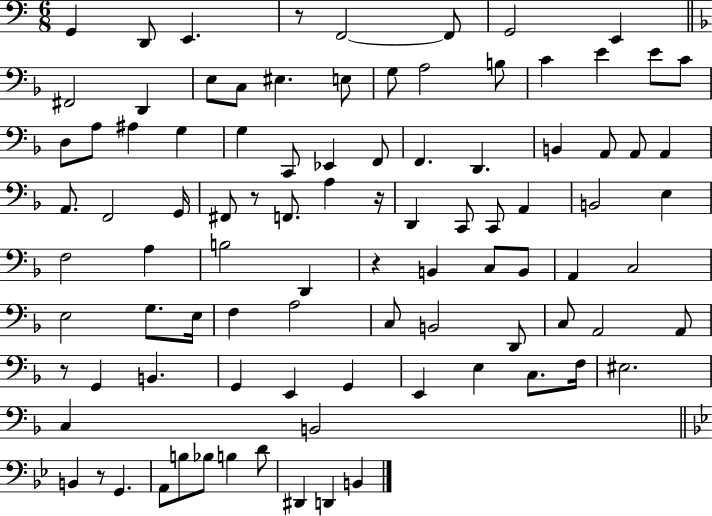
G2/q D2/e E2/q. R/e F2/h F2/e G2/h E2/q F#2/h D2/q E3/e C3/e E#3/q. E3/e G3/e A3/h B3/e C4/q E4/q E4/e C4/e D3/e A3/e A#3/q G3/q G3/q C2/e Eb2/q F2/e F2/q. D2/q. B2/q A2/e A2/e A2/q A2/e. F2/h G2/s F#2/e R/e F2/e. A3/q R/s D2/q C2/e C2/e A2/q B2/h E3/q F3/h A3/q B3/h D2/q R/q B2/q C3/e B2/e A2/q C3/h E3/h G3/e. E3/s F3/q A3/h C3/e B2/h D2/e C3/e A2/h A2/e R/e G2/q B2/q. G2/q E2/q G2/q E2/q E3/q C3/e. F3/s E#3/h. C3/q B2/h B2/q R/e G2/q. A2/e B3/e Bb3/e B3/q D4/e D#2/q D2/q B2/q